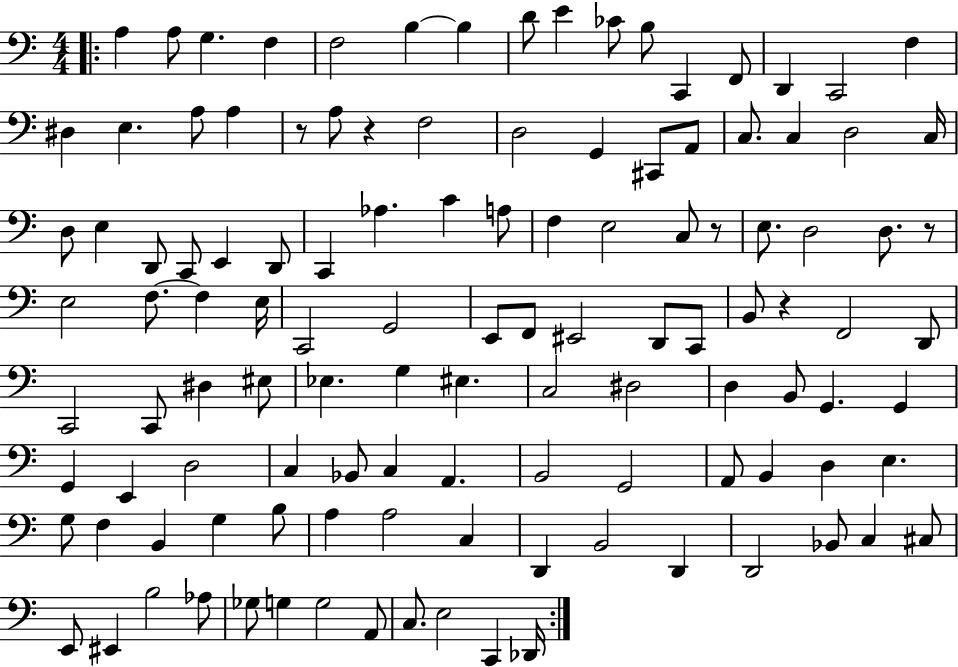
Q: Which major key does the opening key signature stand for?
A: C major